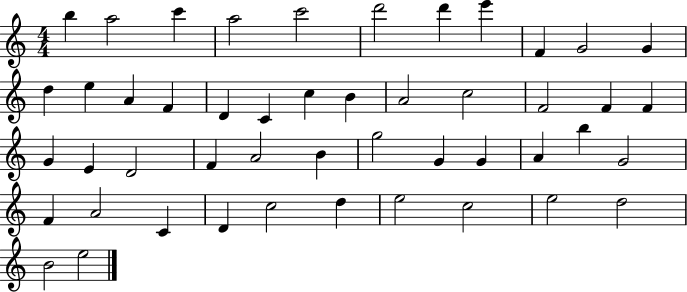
B5/q A5/h C6/q A5/h C6/h D6/h D6/q E6/q F4/q G4/h G4/q D5/q E5/q A4/q F4/q D4/q C4/q C5/q B4/q A4/h C5/h F4/h F4/q F4/q G4/q E4/q D4/h F4/q A4/h B4/q G5/h G4/q G4/q A4/q B5/q G4/h F4/q A4/h C4/q D4/q C5/h D5/q E5/h C5/h E5/h D5/h B4/h E5/h